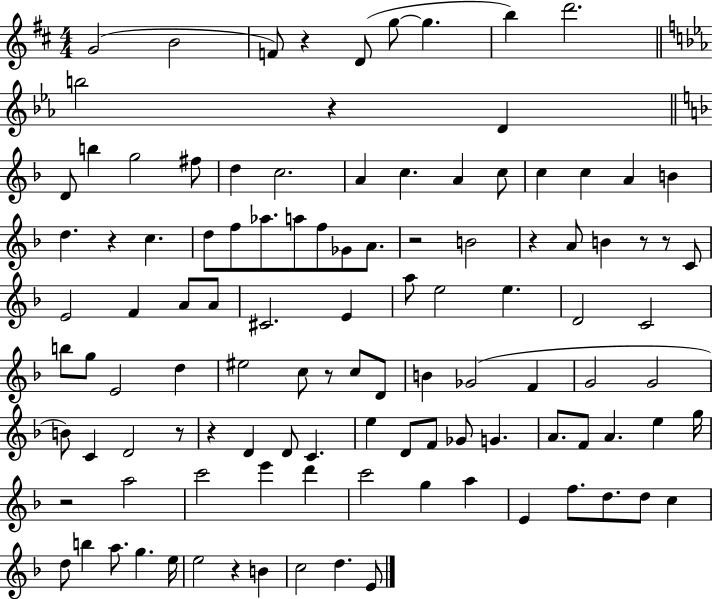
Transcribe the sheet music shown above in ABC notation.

X:1
T:
M:4/4
L:1/8
K:D
(G4 B4 | =F) z2 (D g- g3 | b2) d'6 ||
K:Eb
=b4 z2 D2 ||
K:F
D =b2 g4 ^f | d2 c6 | A2 c3 A2 c | c2 c2 A2 =B2 |
d3 z2 c3 | d f _a3/2 =a f _G =A3/2 | z4 =B4 | z2 A =B2 z z C |
E4 F2 A A | ^C6 E2 | a e4 e3 | D4 C4 |
=b g E4 d2 | ^e4 c z c D | =B2 (_G4 F2 | G4 G4 |
=B) C2 D4 z | z2 D2 D C3 | e2 D F _G =G3 | A3/2 F A3 e2 g/2 |
z4 a4 | c'4 e'2 d'2 | c'4 g2 a2 | E2 f3/2 d3/2 d c2 |
d =b2 a3/2 g3 e/2 | e4 z2 =B2 | c4 d3 E |]